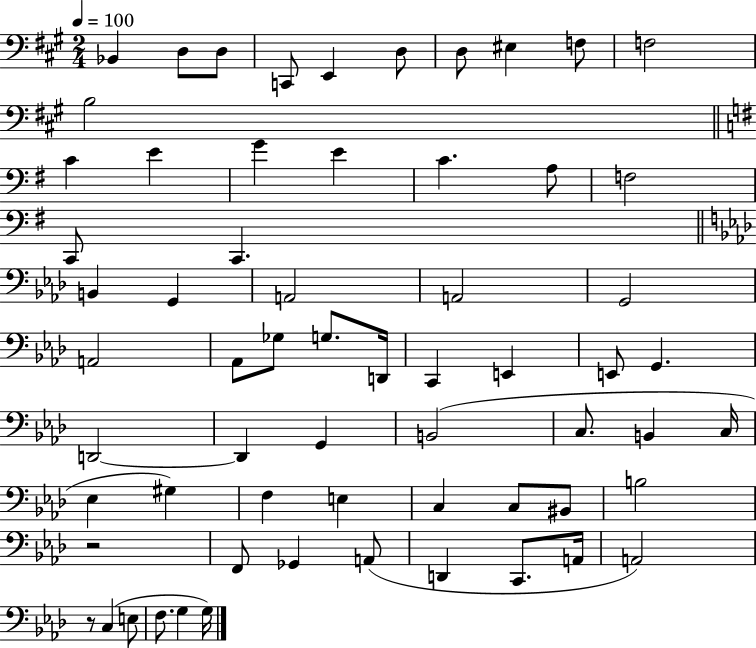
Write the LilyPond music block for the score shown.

{
  \clef bass
  \numericTimeSignature
  \time 2/4
  \key a \major
  \tempo 4 = 100
  bes,4 d8 d8 | c,8 e,4 d8 | d8 eis4 f8 | f2 | \break b2 | \bar "||" \break \key g \major c'4 e'4 | g'4 e'4 | c'4. a8 | f2 | \break c,8 c,4. | \bar "||" \break \key aes \major b,4 g,4 | a,2 | a,2 | g,2 | \break a,2 | aes,8 ges8 g8. d,16 | c,4 e,4 | e,8 g,4. | \break d,2~ | d,4 g,4 | b,2( | c8. b,4 c16 | \break ees4 gis4) | f4 e4 | c4 c8 bis,8 | b2 | \break r2 | f,8 ges,4 a,8( | d,4 c,8. a,16 | a,2) | \break r8 c4( e8 | f8. g4 g16) | \bar "|."
}